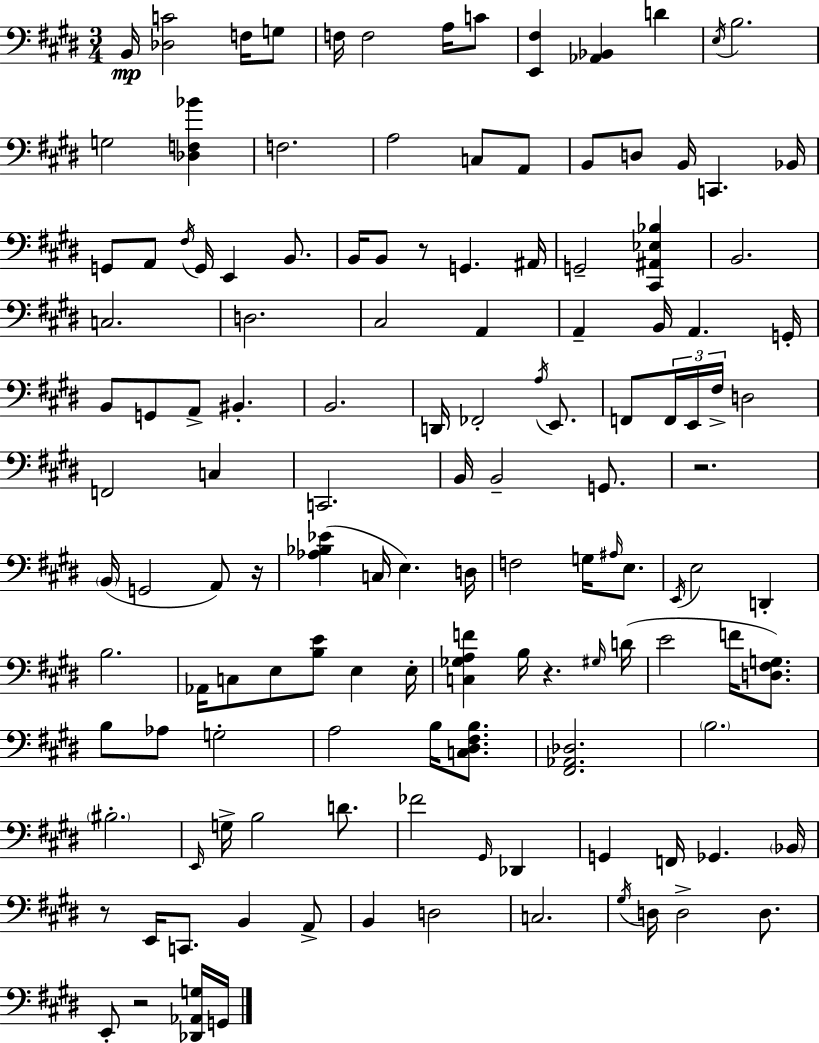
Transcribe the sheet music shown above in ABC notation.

X:1
T:
M:3/4
L:1/8
K:E clef=bass
!mp!B,,/2 [_D,=C]4 =F,/2 =G, | =F,/2 =F,4 A,/2 =C | [E,,F,]2 [_A,,_B,,]2 =D2 | {/E,/2} B,6 |
=G,4 [_D,=F,_B]2 | =F,6 | A,4 =C, A,, | B,, =D, B,,/2 =C,,3 _B,,/2 |
=G,, A,, {/F,/2} =G,,/2 E,,2 B,,3/2 | B,,/2 B,, z =G,,3 ^A,,/2 | !tenuto!=G,,4 [C,,^A,,_E,_B,]2 | B,,6 |
=C,6 | =D,6 | C,4 A,,2 | !tenuto!A,,2 B,,/2 A,,3 .=G,,/2 |
B,, =G,, !accent!A,, .^B,,3 | B,,6 | =D,,/2 ._F,,4 {/A,/2} E,,3/2 | =F,, (3=F,,/2 E,,/2 !accent!^F,/2 =D,4 |
=F,,4 =C,2 | =C,,6 | B,,/2 !tenuto!B,,4 =G,,3/2 | z6 |
(B,,/2 =G,,4 A,,) z/2 | ([_A,_B,_E]2 =C,/2 =E,3) =D,/2 | =F,4 =G,/2 {^A,/2} E,3/2 | {/E,,/2} E,4 .=D,,2 |
B,6 | _A,,/2 =C, E, [B,E] E,2 .E,/2 | [=C,_G,A,=F]2 B,/2 z3 {^G,/2} (=D/2 | E4 =F/2 [=D,^F,=G,]3/2) |
B, _A, .=G,4 | A,4 B,/2 [=C,D,F,B,]3/2 | [F,,_A,,_D,]6 | B,6 |
.^B,6 | {E,,/2} !accent!=G,/2 B,4 =D3/2 | _F4 {G,,/2} _D,,2 | =G,,2 =F,,/2 _G,,3 _B,,/2 |
z E,,/2 =C,,3/2 B,,2 !accent!A,, | B,,2 =D,4 | =C,6 | {/G,/2} =D,/2 !accent!=D,4 =D,3/2 |
.E,, z4 [_D,,_A,,=G,]/2 =G,,/2 |]